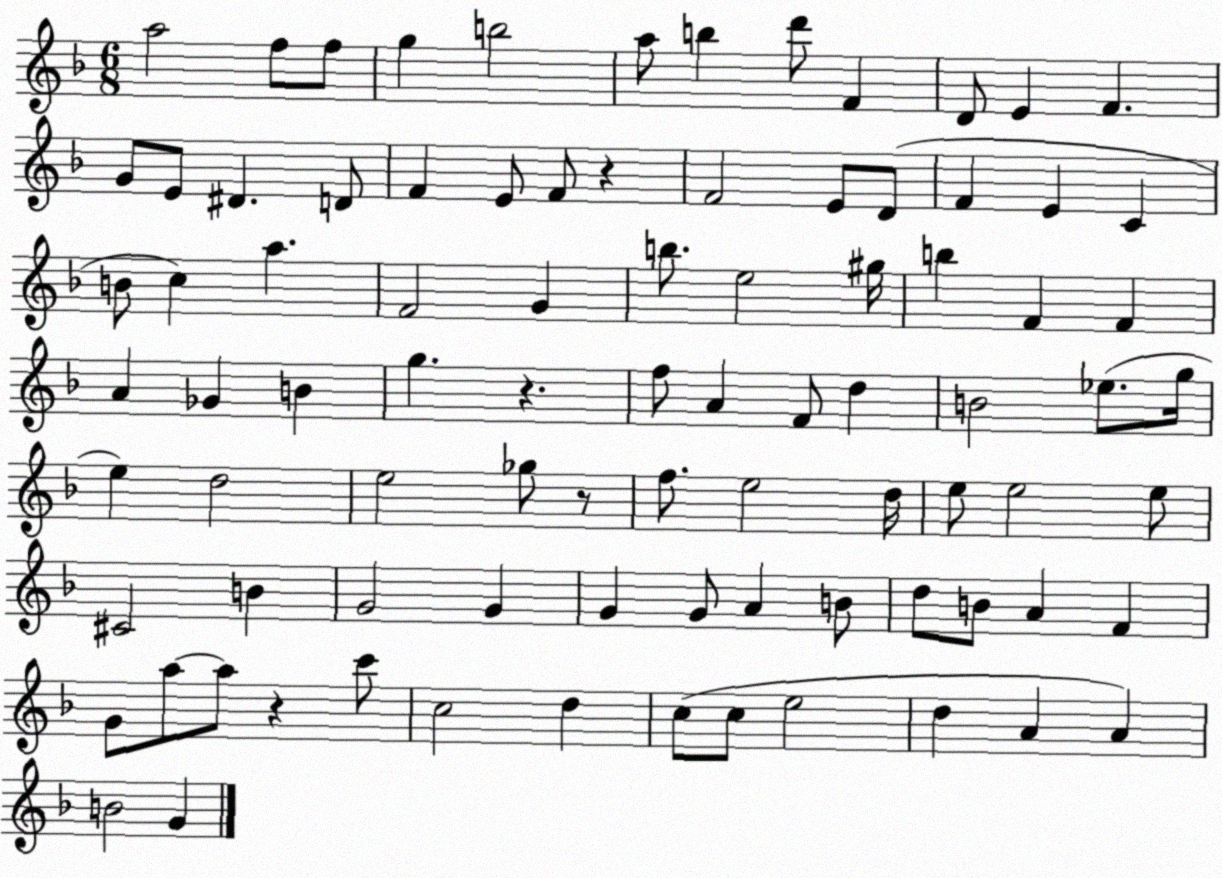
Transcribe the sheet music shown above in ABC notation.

X:1
T:
M:6/8
L:1/8
K:F
a4 f f | g2 =b4 | a =b2 d' F2 | D E2 F3 |
G E ^D3 =D | F2 E F z2 | F4 E (D | F2 E2 C2 |
=B c2) a3 | F4 G2 | =b3/2 e4 ^g/2 | =b2 F2 F2 |
A2 _G2 =B2 | g3 z3 | f A2 F d2 | =B4 (_e3/2 g/2 |
e2) d4 | e4 _g z | f3/2 e4 d/2 | e e4 e |
^C4 =B2 | G4 G2 | G2 G A2 =B | d =B A2 F2 |
G a- a z2 c' | c4 d2 | (c c e4 | d2 A2 A2) |
=B4 G2 |]